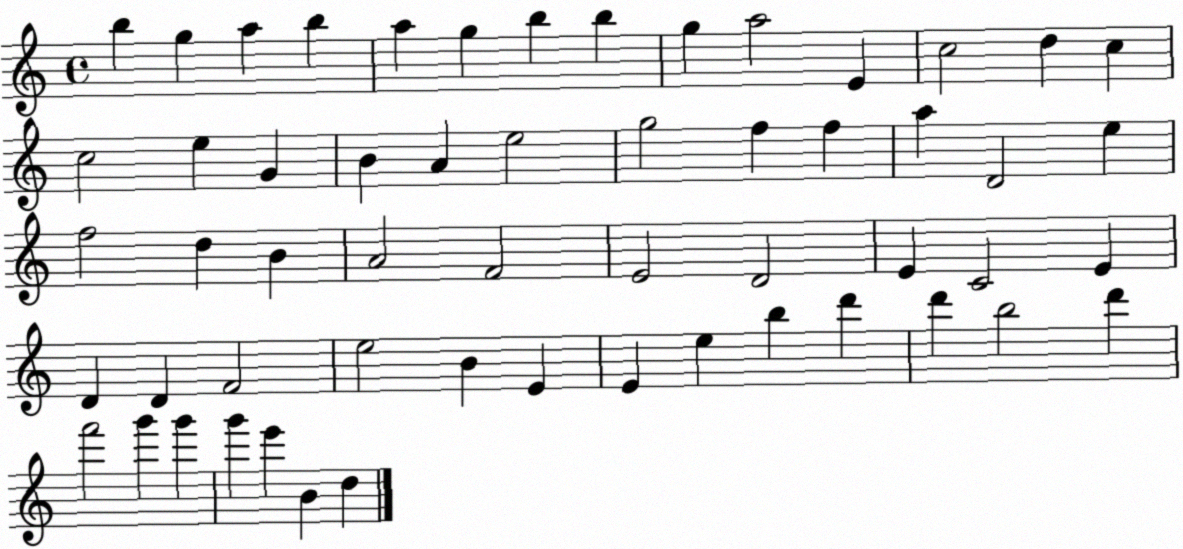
X:1
T:
M:C
L:1/8
K:C
b2 g2 a2 b2 | a2 g2 b2 b2 | g2 a4 E2 | c4 d2 c2 |
c4 e2 G2 | B2 A2 e4 | g4 f2 f2 | a2 D4 e2 |
f4 d2 B2 | A4 F4 | E4 D4 | E2 C4 E2 |
D2 D2 F4 | e4 B2 E2 | E2 e2 b2 d'2 | d'2 b4 d'2 |
f'4 g'2 g'2 | g'2 e'2 B2 d2 |]